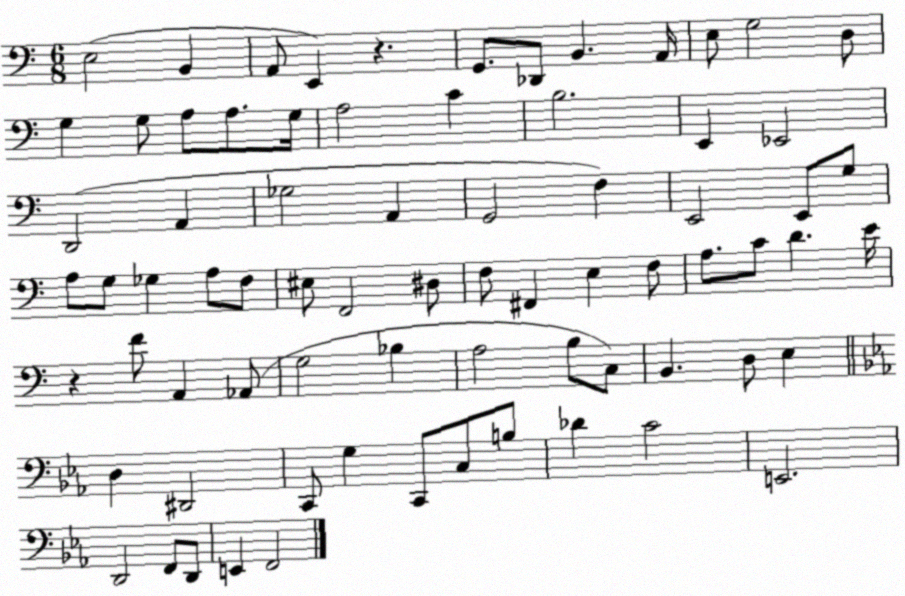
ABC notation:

X:1
T:
M:6/8
L:1/8
K:C clef=bass
(E,4 B,,2 | A,, E,,2) z3 | G,,3/2 _D,, B,,3 A,,/2 | E, G,4 D, |
G,2 G, A, A,3/2 G,/2 | A,4 C2 | B,6 | E,,2 _E,,4 |
(D,,4 A,,2 | _G,4 A,,2 | G,,4 F,2) | E,,4 E,, G, |
A, G, _G,2 A, F, | ^E, F,,4 ^D, | F, ^F,,2 E,2 =F, | A,3/2 C D3 E/2 |
z2 F A,,2 (_A,, | G,4 _B,2 | A,4 B, C,) | B,,3 D, E,2 ||
K:Cm clef=bass
D,2 ^D,,4 | C,, G,2 C,, C, =B, | _D2 C4 | =E,,6 |
D,,4 F,, D,, | =E,,2 F,,4 |]